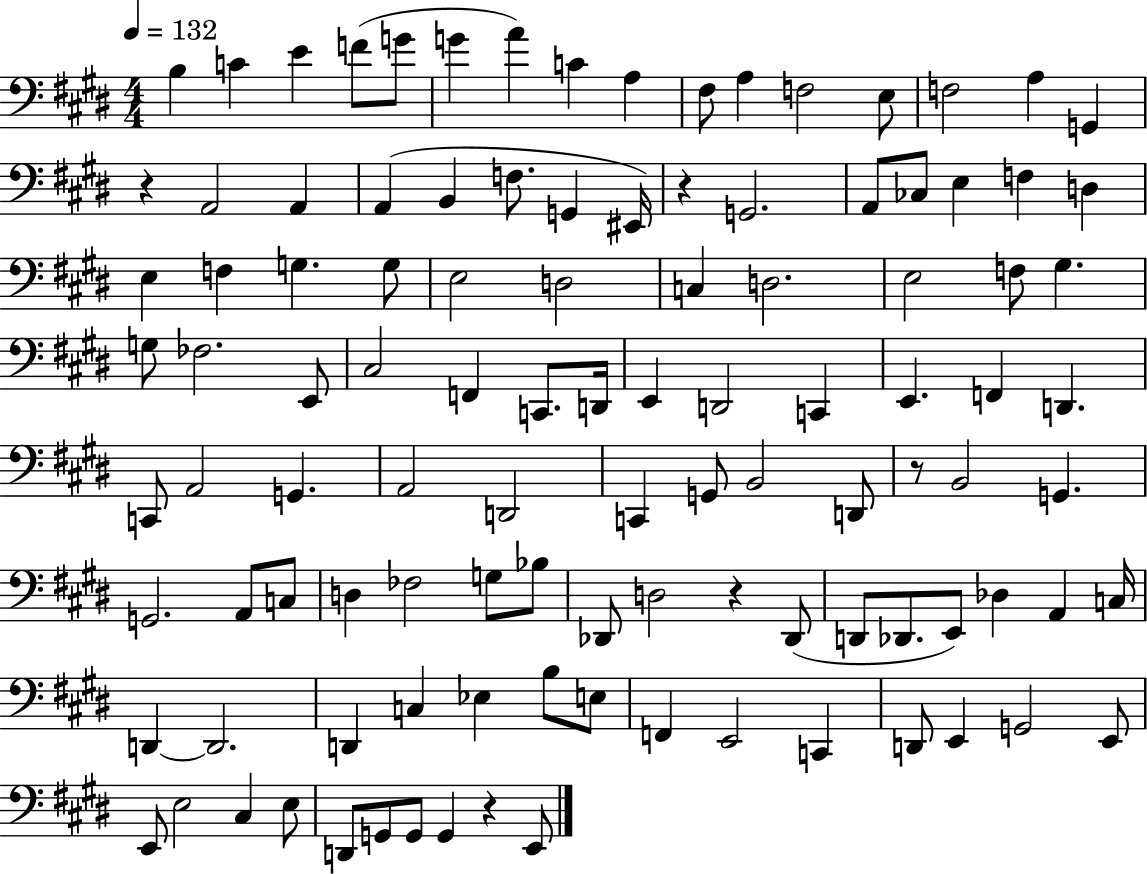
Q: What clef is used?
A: bass